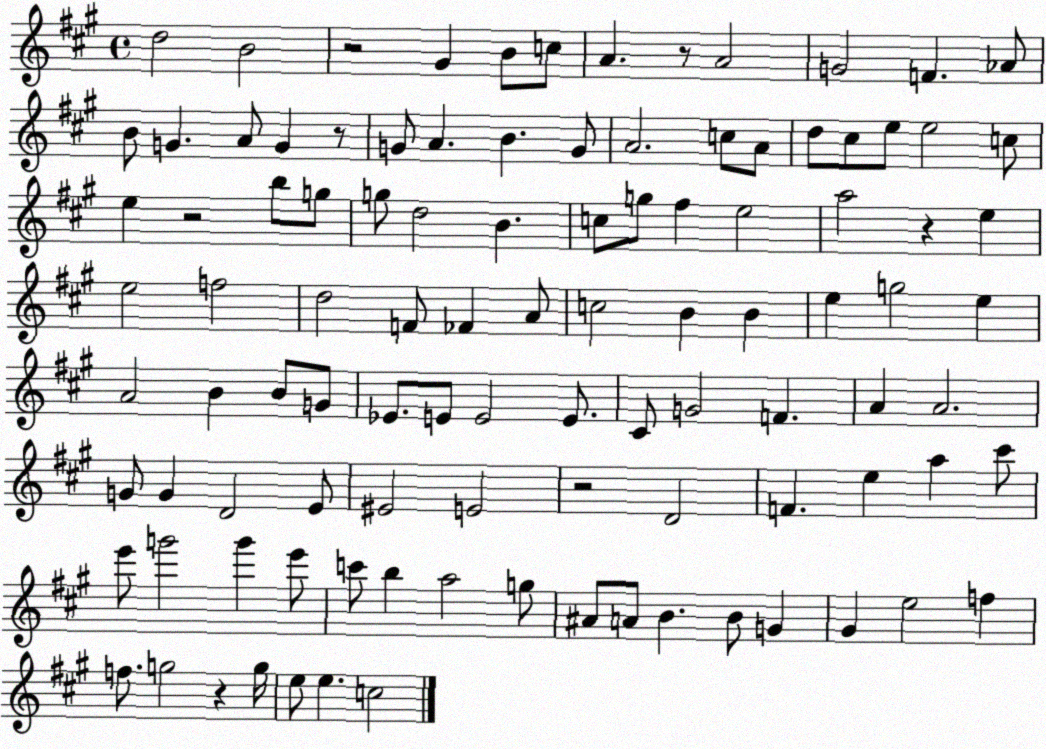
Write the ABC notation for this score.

X:1
T:
M:C
L:1/8
K:A
d4 B4 | z4 G2 B =c | A3 z A4 | =G4 =F3 _A |
B =G3 A =G2 z | =G A3 B3 =G | A6 =c A | d c e e4 =c |
e2 z4 b =g | =g d4 B3 | =c =g f2 e4 | a4 z2 e2 |
e4 =f4 | d4 =F _F2 A | =c4 B2 B2 | e2 =g4 e2 |
A4 B2 B =G | _E3/2 =E =E4 =E3/2 | C =G4 =F3 | A2 A6 |
=G =G2 D4 E | ^E4 =E4 | z4 D4 | =F3 e2 a2 c' |
e' =g'4 =g'2 e' | =c' b2 a4 =g | ^A =A B3 B =G2 | G2 e4 =f2 |
=f3/2 =g4 z2 =g/2 | e e3 =c4 |]